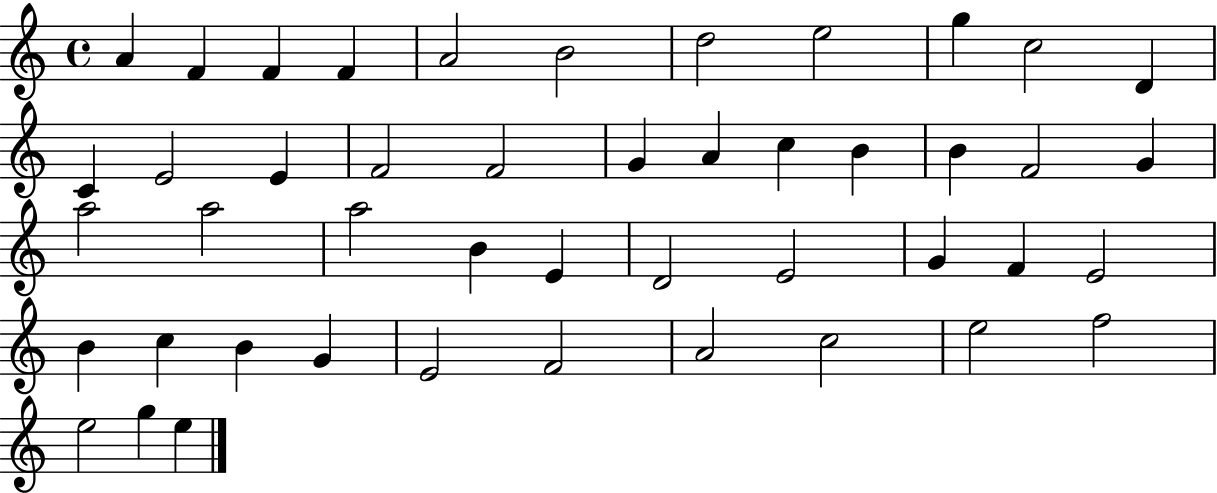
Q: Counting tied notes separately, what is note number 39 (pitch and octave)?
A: F4